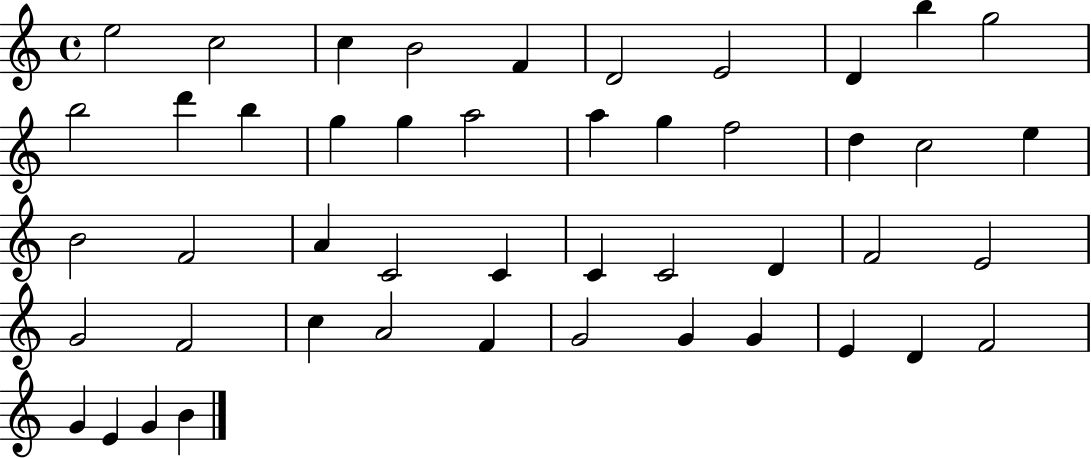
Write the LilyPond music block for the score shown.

{
  \clef treble
  \time 4/4
  \defaultTimeSignature
  \key c \major
  e''2 c''2 | c''4 b'2 f'4 | d'2 e'2 | d'4 b''4 g''2 | \break b''2 d'''4 b''4 | g''4 g''4 a''2 | a''4 g''4 f''2 | d''4 c''2 e''4 | \break b'2 f'2 | a'4 c'2 c'4 | c'4 c'2 d'4 | f'2 e'2 | \break g'2 f'2 | c''4 a'2 f'4 | g'2 g'4 g'4 | e'4 d'4 f'2 | \break g'4 e'4 g'4 b'4 | \bar "|."
}